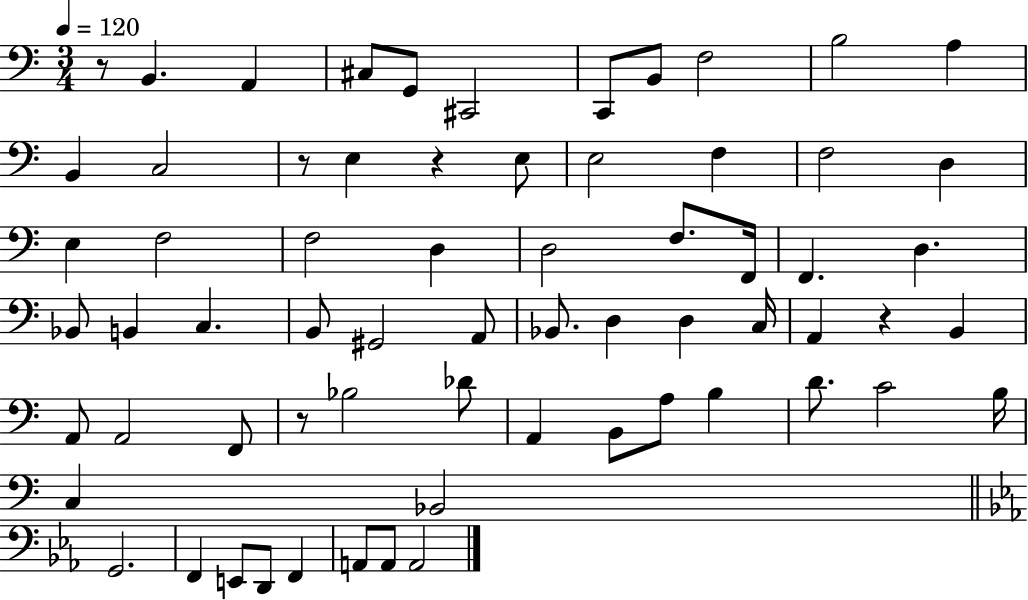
{
  \clef bass
  \numericTimeSignature
  \time 3/4
  \key c \major
  \tempo 4 = 120
  r8 b,4. a,4 | cis8 g,8 cis,2 | c,8 b,8 f2 | b2 a4 | \break b,4 c2 | r8 e4 r4 e8 | e2 f4 | f2 d4 | \break e4 f2 | f2 d4 | d2 f8. f,16 | f,4. d4. | \break bes,8 b,4 c4. | b,8 gis,2 a,8 | bes,8. d4 d4 c16 | a,4 r4 b,4 | \break a,8 a,2 f,8 | r8 bes2 des'8 | a,4 b,8 a8 b4 | d'8. c'2 b16 | \break c4 bes,2 | \bar "||" \break \key ees \major g,2. | f,4 e,8 d,8 f,4 | a,8 a,8 a,2 | \bar "|."
}